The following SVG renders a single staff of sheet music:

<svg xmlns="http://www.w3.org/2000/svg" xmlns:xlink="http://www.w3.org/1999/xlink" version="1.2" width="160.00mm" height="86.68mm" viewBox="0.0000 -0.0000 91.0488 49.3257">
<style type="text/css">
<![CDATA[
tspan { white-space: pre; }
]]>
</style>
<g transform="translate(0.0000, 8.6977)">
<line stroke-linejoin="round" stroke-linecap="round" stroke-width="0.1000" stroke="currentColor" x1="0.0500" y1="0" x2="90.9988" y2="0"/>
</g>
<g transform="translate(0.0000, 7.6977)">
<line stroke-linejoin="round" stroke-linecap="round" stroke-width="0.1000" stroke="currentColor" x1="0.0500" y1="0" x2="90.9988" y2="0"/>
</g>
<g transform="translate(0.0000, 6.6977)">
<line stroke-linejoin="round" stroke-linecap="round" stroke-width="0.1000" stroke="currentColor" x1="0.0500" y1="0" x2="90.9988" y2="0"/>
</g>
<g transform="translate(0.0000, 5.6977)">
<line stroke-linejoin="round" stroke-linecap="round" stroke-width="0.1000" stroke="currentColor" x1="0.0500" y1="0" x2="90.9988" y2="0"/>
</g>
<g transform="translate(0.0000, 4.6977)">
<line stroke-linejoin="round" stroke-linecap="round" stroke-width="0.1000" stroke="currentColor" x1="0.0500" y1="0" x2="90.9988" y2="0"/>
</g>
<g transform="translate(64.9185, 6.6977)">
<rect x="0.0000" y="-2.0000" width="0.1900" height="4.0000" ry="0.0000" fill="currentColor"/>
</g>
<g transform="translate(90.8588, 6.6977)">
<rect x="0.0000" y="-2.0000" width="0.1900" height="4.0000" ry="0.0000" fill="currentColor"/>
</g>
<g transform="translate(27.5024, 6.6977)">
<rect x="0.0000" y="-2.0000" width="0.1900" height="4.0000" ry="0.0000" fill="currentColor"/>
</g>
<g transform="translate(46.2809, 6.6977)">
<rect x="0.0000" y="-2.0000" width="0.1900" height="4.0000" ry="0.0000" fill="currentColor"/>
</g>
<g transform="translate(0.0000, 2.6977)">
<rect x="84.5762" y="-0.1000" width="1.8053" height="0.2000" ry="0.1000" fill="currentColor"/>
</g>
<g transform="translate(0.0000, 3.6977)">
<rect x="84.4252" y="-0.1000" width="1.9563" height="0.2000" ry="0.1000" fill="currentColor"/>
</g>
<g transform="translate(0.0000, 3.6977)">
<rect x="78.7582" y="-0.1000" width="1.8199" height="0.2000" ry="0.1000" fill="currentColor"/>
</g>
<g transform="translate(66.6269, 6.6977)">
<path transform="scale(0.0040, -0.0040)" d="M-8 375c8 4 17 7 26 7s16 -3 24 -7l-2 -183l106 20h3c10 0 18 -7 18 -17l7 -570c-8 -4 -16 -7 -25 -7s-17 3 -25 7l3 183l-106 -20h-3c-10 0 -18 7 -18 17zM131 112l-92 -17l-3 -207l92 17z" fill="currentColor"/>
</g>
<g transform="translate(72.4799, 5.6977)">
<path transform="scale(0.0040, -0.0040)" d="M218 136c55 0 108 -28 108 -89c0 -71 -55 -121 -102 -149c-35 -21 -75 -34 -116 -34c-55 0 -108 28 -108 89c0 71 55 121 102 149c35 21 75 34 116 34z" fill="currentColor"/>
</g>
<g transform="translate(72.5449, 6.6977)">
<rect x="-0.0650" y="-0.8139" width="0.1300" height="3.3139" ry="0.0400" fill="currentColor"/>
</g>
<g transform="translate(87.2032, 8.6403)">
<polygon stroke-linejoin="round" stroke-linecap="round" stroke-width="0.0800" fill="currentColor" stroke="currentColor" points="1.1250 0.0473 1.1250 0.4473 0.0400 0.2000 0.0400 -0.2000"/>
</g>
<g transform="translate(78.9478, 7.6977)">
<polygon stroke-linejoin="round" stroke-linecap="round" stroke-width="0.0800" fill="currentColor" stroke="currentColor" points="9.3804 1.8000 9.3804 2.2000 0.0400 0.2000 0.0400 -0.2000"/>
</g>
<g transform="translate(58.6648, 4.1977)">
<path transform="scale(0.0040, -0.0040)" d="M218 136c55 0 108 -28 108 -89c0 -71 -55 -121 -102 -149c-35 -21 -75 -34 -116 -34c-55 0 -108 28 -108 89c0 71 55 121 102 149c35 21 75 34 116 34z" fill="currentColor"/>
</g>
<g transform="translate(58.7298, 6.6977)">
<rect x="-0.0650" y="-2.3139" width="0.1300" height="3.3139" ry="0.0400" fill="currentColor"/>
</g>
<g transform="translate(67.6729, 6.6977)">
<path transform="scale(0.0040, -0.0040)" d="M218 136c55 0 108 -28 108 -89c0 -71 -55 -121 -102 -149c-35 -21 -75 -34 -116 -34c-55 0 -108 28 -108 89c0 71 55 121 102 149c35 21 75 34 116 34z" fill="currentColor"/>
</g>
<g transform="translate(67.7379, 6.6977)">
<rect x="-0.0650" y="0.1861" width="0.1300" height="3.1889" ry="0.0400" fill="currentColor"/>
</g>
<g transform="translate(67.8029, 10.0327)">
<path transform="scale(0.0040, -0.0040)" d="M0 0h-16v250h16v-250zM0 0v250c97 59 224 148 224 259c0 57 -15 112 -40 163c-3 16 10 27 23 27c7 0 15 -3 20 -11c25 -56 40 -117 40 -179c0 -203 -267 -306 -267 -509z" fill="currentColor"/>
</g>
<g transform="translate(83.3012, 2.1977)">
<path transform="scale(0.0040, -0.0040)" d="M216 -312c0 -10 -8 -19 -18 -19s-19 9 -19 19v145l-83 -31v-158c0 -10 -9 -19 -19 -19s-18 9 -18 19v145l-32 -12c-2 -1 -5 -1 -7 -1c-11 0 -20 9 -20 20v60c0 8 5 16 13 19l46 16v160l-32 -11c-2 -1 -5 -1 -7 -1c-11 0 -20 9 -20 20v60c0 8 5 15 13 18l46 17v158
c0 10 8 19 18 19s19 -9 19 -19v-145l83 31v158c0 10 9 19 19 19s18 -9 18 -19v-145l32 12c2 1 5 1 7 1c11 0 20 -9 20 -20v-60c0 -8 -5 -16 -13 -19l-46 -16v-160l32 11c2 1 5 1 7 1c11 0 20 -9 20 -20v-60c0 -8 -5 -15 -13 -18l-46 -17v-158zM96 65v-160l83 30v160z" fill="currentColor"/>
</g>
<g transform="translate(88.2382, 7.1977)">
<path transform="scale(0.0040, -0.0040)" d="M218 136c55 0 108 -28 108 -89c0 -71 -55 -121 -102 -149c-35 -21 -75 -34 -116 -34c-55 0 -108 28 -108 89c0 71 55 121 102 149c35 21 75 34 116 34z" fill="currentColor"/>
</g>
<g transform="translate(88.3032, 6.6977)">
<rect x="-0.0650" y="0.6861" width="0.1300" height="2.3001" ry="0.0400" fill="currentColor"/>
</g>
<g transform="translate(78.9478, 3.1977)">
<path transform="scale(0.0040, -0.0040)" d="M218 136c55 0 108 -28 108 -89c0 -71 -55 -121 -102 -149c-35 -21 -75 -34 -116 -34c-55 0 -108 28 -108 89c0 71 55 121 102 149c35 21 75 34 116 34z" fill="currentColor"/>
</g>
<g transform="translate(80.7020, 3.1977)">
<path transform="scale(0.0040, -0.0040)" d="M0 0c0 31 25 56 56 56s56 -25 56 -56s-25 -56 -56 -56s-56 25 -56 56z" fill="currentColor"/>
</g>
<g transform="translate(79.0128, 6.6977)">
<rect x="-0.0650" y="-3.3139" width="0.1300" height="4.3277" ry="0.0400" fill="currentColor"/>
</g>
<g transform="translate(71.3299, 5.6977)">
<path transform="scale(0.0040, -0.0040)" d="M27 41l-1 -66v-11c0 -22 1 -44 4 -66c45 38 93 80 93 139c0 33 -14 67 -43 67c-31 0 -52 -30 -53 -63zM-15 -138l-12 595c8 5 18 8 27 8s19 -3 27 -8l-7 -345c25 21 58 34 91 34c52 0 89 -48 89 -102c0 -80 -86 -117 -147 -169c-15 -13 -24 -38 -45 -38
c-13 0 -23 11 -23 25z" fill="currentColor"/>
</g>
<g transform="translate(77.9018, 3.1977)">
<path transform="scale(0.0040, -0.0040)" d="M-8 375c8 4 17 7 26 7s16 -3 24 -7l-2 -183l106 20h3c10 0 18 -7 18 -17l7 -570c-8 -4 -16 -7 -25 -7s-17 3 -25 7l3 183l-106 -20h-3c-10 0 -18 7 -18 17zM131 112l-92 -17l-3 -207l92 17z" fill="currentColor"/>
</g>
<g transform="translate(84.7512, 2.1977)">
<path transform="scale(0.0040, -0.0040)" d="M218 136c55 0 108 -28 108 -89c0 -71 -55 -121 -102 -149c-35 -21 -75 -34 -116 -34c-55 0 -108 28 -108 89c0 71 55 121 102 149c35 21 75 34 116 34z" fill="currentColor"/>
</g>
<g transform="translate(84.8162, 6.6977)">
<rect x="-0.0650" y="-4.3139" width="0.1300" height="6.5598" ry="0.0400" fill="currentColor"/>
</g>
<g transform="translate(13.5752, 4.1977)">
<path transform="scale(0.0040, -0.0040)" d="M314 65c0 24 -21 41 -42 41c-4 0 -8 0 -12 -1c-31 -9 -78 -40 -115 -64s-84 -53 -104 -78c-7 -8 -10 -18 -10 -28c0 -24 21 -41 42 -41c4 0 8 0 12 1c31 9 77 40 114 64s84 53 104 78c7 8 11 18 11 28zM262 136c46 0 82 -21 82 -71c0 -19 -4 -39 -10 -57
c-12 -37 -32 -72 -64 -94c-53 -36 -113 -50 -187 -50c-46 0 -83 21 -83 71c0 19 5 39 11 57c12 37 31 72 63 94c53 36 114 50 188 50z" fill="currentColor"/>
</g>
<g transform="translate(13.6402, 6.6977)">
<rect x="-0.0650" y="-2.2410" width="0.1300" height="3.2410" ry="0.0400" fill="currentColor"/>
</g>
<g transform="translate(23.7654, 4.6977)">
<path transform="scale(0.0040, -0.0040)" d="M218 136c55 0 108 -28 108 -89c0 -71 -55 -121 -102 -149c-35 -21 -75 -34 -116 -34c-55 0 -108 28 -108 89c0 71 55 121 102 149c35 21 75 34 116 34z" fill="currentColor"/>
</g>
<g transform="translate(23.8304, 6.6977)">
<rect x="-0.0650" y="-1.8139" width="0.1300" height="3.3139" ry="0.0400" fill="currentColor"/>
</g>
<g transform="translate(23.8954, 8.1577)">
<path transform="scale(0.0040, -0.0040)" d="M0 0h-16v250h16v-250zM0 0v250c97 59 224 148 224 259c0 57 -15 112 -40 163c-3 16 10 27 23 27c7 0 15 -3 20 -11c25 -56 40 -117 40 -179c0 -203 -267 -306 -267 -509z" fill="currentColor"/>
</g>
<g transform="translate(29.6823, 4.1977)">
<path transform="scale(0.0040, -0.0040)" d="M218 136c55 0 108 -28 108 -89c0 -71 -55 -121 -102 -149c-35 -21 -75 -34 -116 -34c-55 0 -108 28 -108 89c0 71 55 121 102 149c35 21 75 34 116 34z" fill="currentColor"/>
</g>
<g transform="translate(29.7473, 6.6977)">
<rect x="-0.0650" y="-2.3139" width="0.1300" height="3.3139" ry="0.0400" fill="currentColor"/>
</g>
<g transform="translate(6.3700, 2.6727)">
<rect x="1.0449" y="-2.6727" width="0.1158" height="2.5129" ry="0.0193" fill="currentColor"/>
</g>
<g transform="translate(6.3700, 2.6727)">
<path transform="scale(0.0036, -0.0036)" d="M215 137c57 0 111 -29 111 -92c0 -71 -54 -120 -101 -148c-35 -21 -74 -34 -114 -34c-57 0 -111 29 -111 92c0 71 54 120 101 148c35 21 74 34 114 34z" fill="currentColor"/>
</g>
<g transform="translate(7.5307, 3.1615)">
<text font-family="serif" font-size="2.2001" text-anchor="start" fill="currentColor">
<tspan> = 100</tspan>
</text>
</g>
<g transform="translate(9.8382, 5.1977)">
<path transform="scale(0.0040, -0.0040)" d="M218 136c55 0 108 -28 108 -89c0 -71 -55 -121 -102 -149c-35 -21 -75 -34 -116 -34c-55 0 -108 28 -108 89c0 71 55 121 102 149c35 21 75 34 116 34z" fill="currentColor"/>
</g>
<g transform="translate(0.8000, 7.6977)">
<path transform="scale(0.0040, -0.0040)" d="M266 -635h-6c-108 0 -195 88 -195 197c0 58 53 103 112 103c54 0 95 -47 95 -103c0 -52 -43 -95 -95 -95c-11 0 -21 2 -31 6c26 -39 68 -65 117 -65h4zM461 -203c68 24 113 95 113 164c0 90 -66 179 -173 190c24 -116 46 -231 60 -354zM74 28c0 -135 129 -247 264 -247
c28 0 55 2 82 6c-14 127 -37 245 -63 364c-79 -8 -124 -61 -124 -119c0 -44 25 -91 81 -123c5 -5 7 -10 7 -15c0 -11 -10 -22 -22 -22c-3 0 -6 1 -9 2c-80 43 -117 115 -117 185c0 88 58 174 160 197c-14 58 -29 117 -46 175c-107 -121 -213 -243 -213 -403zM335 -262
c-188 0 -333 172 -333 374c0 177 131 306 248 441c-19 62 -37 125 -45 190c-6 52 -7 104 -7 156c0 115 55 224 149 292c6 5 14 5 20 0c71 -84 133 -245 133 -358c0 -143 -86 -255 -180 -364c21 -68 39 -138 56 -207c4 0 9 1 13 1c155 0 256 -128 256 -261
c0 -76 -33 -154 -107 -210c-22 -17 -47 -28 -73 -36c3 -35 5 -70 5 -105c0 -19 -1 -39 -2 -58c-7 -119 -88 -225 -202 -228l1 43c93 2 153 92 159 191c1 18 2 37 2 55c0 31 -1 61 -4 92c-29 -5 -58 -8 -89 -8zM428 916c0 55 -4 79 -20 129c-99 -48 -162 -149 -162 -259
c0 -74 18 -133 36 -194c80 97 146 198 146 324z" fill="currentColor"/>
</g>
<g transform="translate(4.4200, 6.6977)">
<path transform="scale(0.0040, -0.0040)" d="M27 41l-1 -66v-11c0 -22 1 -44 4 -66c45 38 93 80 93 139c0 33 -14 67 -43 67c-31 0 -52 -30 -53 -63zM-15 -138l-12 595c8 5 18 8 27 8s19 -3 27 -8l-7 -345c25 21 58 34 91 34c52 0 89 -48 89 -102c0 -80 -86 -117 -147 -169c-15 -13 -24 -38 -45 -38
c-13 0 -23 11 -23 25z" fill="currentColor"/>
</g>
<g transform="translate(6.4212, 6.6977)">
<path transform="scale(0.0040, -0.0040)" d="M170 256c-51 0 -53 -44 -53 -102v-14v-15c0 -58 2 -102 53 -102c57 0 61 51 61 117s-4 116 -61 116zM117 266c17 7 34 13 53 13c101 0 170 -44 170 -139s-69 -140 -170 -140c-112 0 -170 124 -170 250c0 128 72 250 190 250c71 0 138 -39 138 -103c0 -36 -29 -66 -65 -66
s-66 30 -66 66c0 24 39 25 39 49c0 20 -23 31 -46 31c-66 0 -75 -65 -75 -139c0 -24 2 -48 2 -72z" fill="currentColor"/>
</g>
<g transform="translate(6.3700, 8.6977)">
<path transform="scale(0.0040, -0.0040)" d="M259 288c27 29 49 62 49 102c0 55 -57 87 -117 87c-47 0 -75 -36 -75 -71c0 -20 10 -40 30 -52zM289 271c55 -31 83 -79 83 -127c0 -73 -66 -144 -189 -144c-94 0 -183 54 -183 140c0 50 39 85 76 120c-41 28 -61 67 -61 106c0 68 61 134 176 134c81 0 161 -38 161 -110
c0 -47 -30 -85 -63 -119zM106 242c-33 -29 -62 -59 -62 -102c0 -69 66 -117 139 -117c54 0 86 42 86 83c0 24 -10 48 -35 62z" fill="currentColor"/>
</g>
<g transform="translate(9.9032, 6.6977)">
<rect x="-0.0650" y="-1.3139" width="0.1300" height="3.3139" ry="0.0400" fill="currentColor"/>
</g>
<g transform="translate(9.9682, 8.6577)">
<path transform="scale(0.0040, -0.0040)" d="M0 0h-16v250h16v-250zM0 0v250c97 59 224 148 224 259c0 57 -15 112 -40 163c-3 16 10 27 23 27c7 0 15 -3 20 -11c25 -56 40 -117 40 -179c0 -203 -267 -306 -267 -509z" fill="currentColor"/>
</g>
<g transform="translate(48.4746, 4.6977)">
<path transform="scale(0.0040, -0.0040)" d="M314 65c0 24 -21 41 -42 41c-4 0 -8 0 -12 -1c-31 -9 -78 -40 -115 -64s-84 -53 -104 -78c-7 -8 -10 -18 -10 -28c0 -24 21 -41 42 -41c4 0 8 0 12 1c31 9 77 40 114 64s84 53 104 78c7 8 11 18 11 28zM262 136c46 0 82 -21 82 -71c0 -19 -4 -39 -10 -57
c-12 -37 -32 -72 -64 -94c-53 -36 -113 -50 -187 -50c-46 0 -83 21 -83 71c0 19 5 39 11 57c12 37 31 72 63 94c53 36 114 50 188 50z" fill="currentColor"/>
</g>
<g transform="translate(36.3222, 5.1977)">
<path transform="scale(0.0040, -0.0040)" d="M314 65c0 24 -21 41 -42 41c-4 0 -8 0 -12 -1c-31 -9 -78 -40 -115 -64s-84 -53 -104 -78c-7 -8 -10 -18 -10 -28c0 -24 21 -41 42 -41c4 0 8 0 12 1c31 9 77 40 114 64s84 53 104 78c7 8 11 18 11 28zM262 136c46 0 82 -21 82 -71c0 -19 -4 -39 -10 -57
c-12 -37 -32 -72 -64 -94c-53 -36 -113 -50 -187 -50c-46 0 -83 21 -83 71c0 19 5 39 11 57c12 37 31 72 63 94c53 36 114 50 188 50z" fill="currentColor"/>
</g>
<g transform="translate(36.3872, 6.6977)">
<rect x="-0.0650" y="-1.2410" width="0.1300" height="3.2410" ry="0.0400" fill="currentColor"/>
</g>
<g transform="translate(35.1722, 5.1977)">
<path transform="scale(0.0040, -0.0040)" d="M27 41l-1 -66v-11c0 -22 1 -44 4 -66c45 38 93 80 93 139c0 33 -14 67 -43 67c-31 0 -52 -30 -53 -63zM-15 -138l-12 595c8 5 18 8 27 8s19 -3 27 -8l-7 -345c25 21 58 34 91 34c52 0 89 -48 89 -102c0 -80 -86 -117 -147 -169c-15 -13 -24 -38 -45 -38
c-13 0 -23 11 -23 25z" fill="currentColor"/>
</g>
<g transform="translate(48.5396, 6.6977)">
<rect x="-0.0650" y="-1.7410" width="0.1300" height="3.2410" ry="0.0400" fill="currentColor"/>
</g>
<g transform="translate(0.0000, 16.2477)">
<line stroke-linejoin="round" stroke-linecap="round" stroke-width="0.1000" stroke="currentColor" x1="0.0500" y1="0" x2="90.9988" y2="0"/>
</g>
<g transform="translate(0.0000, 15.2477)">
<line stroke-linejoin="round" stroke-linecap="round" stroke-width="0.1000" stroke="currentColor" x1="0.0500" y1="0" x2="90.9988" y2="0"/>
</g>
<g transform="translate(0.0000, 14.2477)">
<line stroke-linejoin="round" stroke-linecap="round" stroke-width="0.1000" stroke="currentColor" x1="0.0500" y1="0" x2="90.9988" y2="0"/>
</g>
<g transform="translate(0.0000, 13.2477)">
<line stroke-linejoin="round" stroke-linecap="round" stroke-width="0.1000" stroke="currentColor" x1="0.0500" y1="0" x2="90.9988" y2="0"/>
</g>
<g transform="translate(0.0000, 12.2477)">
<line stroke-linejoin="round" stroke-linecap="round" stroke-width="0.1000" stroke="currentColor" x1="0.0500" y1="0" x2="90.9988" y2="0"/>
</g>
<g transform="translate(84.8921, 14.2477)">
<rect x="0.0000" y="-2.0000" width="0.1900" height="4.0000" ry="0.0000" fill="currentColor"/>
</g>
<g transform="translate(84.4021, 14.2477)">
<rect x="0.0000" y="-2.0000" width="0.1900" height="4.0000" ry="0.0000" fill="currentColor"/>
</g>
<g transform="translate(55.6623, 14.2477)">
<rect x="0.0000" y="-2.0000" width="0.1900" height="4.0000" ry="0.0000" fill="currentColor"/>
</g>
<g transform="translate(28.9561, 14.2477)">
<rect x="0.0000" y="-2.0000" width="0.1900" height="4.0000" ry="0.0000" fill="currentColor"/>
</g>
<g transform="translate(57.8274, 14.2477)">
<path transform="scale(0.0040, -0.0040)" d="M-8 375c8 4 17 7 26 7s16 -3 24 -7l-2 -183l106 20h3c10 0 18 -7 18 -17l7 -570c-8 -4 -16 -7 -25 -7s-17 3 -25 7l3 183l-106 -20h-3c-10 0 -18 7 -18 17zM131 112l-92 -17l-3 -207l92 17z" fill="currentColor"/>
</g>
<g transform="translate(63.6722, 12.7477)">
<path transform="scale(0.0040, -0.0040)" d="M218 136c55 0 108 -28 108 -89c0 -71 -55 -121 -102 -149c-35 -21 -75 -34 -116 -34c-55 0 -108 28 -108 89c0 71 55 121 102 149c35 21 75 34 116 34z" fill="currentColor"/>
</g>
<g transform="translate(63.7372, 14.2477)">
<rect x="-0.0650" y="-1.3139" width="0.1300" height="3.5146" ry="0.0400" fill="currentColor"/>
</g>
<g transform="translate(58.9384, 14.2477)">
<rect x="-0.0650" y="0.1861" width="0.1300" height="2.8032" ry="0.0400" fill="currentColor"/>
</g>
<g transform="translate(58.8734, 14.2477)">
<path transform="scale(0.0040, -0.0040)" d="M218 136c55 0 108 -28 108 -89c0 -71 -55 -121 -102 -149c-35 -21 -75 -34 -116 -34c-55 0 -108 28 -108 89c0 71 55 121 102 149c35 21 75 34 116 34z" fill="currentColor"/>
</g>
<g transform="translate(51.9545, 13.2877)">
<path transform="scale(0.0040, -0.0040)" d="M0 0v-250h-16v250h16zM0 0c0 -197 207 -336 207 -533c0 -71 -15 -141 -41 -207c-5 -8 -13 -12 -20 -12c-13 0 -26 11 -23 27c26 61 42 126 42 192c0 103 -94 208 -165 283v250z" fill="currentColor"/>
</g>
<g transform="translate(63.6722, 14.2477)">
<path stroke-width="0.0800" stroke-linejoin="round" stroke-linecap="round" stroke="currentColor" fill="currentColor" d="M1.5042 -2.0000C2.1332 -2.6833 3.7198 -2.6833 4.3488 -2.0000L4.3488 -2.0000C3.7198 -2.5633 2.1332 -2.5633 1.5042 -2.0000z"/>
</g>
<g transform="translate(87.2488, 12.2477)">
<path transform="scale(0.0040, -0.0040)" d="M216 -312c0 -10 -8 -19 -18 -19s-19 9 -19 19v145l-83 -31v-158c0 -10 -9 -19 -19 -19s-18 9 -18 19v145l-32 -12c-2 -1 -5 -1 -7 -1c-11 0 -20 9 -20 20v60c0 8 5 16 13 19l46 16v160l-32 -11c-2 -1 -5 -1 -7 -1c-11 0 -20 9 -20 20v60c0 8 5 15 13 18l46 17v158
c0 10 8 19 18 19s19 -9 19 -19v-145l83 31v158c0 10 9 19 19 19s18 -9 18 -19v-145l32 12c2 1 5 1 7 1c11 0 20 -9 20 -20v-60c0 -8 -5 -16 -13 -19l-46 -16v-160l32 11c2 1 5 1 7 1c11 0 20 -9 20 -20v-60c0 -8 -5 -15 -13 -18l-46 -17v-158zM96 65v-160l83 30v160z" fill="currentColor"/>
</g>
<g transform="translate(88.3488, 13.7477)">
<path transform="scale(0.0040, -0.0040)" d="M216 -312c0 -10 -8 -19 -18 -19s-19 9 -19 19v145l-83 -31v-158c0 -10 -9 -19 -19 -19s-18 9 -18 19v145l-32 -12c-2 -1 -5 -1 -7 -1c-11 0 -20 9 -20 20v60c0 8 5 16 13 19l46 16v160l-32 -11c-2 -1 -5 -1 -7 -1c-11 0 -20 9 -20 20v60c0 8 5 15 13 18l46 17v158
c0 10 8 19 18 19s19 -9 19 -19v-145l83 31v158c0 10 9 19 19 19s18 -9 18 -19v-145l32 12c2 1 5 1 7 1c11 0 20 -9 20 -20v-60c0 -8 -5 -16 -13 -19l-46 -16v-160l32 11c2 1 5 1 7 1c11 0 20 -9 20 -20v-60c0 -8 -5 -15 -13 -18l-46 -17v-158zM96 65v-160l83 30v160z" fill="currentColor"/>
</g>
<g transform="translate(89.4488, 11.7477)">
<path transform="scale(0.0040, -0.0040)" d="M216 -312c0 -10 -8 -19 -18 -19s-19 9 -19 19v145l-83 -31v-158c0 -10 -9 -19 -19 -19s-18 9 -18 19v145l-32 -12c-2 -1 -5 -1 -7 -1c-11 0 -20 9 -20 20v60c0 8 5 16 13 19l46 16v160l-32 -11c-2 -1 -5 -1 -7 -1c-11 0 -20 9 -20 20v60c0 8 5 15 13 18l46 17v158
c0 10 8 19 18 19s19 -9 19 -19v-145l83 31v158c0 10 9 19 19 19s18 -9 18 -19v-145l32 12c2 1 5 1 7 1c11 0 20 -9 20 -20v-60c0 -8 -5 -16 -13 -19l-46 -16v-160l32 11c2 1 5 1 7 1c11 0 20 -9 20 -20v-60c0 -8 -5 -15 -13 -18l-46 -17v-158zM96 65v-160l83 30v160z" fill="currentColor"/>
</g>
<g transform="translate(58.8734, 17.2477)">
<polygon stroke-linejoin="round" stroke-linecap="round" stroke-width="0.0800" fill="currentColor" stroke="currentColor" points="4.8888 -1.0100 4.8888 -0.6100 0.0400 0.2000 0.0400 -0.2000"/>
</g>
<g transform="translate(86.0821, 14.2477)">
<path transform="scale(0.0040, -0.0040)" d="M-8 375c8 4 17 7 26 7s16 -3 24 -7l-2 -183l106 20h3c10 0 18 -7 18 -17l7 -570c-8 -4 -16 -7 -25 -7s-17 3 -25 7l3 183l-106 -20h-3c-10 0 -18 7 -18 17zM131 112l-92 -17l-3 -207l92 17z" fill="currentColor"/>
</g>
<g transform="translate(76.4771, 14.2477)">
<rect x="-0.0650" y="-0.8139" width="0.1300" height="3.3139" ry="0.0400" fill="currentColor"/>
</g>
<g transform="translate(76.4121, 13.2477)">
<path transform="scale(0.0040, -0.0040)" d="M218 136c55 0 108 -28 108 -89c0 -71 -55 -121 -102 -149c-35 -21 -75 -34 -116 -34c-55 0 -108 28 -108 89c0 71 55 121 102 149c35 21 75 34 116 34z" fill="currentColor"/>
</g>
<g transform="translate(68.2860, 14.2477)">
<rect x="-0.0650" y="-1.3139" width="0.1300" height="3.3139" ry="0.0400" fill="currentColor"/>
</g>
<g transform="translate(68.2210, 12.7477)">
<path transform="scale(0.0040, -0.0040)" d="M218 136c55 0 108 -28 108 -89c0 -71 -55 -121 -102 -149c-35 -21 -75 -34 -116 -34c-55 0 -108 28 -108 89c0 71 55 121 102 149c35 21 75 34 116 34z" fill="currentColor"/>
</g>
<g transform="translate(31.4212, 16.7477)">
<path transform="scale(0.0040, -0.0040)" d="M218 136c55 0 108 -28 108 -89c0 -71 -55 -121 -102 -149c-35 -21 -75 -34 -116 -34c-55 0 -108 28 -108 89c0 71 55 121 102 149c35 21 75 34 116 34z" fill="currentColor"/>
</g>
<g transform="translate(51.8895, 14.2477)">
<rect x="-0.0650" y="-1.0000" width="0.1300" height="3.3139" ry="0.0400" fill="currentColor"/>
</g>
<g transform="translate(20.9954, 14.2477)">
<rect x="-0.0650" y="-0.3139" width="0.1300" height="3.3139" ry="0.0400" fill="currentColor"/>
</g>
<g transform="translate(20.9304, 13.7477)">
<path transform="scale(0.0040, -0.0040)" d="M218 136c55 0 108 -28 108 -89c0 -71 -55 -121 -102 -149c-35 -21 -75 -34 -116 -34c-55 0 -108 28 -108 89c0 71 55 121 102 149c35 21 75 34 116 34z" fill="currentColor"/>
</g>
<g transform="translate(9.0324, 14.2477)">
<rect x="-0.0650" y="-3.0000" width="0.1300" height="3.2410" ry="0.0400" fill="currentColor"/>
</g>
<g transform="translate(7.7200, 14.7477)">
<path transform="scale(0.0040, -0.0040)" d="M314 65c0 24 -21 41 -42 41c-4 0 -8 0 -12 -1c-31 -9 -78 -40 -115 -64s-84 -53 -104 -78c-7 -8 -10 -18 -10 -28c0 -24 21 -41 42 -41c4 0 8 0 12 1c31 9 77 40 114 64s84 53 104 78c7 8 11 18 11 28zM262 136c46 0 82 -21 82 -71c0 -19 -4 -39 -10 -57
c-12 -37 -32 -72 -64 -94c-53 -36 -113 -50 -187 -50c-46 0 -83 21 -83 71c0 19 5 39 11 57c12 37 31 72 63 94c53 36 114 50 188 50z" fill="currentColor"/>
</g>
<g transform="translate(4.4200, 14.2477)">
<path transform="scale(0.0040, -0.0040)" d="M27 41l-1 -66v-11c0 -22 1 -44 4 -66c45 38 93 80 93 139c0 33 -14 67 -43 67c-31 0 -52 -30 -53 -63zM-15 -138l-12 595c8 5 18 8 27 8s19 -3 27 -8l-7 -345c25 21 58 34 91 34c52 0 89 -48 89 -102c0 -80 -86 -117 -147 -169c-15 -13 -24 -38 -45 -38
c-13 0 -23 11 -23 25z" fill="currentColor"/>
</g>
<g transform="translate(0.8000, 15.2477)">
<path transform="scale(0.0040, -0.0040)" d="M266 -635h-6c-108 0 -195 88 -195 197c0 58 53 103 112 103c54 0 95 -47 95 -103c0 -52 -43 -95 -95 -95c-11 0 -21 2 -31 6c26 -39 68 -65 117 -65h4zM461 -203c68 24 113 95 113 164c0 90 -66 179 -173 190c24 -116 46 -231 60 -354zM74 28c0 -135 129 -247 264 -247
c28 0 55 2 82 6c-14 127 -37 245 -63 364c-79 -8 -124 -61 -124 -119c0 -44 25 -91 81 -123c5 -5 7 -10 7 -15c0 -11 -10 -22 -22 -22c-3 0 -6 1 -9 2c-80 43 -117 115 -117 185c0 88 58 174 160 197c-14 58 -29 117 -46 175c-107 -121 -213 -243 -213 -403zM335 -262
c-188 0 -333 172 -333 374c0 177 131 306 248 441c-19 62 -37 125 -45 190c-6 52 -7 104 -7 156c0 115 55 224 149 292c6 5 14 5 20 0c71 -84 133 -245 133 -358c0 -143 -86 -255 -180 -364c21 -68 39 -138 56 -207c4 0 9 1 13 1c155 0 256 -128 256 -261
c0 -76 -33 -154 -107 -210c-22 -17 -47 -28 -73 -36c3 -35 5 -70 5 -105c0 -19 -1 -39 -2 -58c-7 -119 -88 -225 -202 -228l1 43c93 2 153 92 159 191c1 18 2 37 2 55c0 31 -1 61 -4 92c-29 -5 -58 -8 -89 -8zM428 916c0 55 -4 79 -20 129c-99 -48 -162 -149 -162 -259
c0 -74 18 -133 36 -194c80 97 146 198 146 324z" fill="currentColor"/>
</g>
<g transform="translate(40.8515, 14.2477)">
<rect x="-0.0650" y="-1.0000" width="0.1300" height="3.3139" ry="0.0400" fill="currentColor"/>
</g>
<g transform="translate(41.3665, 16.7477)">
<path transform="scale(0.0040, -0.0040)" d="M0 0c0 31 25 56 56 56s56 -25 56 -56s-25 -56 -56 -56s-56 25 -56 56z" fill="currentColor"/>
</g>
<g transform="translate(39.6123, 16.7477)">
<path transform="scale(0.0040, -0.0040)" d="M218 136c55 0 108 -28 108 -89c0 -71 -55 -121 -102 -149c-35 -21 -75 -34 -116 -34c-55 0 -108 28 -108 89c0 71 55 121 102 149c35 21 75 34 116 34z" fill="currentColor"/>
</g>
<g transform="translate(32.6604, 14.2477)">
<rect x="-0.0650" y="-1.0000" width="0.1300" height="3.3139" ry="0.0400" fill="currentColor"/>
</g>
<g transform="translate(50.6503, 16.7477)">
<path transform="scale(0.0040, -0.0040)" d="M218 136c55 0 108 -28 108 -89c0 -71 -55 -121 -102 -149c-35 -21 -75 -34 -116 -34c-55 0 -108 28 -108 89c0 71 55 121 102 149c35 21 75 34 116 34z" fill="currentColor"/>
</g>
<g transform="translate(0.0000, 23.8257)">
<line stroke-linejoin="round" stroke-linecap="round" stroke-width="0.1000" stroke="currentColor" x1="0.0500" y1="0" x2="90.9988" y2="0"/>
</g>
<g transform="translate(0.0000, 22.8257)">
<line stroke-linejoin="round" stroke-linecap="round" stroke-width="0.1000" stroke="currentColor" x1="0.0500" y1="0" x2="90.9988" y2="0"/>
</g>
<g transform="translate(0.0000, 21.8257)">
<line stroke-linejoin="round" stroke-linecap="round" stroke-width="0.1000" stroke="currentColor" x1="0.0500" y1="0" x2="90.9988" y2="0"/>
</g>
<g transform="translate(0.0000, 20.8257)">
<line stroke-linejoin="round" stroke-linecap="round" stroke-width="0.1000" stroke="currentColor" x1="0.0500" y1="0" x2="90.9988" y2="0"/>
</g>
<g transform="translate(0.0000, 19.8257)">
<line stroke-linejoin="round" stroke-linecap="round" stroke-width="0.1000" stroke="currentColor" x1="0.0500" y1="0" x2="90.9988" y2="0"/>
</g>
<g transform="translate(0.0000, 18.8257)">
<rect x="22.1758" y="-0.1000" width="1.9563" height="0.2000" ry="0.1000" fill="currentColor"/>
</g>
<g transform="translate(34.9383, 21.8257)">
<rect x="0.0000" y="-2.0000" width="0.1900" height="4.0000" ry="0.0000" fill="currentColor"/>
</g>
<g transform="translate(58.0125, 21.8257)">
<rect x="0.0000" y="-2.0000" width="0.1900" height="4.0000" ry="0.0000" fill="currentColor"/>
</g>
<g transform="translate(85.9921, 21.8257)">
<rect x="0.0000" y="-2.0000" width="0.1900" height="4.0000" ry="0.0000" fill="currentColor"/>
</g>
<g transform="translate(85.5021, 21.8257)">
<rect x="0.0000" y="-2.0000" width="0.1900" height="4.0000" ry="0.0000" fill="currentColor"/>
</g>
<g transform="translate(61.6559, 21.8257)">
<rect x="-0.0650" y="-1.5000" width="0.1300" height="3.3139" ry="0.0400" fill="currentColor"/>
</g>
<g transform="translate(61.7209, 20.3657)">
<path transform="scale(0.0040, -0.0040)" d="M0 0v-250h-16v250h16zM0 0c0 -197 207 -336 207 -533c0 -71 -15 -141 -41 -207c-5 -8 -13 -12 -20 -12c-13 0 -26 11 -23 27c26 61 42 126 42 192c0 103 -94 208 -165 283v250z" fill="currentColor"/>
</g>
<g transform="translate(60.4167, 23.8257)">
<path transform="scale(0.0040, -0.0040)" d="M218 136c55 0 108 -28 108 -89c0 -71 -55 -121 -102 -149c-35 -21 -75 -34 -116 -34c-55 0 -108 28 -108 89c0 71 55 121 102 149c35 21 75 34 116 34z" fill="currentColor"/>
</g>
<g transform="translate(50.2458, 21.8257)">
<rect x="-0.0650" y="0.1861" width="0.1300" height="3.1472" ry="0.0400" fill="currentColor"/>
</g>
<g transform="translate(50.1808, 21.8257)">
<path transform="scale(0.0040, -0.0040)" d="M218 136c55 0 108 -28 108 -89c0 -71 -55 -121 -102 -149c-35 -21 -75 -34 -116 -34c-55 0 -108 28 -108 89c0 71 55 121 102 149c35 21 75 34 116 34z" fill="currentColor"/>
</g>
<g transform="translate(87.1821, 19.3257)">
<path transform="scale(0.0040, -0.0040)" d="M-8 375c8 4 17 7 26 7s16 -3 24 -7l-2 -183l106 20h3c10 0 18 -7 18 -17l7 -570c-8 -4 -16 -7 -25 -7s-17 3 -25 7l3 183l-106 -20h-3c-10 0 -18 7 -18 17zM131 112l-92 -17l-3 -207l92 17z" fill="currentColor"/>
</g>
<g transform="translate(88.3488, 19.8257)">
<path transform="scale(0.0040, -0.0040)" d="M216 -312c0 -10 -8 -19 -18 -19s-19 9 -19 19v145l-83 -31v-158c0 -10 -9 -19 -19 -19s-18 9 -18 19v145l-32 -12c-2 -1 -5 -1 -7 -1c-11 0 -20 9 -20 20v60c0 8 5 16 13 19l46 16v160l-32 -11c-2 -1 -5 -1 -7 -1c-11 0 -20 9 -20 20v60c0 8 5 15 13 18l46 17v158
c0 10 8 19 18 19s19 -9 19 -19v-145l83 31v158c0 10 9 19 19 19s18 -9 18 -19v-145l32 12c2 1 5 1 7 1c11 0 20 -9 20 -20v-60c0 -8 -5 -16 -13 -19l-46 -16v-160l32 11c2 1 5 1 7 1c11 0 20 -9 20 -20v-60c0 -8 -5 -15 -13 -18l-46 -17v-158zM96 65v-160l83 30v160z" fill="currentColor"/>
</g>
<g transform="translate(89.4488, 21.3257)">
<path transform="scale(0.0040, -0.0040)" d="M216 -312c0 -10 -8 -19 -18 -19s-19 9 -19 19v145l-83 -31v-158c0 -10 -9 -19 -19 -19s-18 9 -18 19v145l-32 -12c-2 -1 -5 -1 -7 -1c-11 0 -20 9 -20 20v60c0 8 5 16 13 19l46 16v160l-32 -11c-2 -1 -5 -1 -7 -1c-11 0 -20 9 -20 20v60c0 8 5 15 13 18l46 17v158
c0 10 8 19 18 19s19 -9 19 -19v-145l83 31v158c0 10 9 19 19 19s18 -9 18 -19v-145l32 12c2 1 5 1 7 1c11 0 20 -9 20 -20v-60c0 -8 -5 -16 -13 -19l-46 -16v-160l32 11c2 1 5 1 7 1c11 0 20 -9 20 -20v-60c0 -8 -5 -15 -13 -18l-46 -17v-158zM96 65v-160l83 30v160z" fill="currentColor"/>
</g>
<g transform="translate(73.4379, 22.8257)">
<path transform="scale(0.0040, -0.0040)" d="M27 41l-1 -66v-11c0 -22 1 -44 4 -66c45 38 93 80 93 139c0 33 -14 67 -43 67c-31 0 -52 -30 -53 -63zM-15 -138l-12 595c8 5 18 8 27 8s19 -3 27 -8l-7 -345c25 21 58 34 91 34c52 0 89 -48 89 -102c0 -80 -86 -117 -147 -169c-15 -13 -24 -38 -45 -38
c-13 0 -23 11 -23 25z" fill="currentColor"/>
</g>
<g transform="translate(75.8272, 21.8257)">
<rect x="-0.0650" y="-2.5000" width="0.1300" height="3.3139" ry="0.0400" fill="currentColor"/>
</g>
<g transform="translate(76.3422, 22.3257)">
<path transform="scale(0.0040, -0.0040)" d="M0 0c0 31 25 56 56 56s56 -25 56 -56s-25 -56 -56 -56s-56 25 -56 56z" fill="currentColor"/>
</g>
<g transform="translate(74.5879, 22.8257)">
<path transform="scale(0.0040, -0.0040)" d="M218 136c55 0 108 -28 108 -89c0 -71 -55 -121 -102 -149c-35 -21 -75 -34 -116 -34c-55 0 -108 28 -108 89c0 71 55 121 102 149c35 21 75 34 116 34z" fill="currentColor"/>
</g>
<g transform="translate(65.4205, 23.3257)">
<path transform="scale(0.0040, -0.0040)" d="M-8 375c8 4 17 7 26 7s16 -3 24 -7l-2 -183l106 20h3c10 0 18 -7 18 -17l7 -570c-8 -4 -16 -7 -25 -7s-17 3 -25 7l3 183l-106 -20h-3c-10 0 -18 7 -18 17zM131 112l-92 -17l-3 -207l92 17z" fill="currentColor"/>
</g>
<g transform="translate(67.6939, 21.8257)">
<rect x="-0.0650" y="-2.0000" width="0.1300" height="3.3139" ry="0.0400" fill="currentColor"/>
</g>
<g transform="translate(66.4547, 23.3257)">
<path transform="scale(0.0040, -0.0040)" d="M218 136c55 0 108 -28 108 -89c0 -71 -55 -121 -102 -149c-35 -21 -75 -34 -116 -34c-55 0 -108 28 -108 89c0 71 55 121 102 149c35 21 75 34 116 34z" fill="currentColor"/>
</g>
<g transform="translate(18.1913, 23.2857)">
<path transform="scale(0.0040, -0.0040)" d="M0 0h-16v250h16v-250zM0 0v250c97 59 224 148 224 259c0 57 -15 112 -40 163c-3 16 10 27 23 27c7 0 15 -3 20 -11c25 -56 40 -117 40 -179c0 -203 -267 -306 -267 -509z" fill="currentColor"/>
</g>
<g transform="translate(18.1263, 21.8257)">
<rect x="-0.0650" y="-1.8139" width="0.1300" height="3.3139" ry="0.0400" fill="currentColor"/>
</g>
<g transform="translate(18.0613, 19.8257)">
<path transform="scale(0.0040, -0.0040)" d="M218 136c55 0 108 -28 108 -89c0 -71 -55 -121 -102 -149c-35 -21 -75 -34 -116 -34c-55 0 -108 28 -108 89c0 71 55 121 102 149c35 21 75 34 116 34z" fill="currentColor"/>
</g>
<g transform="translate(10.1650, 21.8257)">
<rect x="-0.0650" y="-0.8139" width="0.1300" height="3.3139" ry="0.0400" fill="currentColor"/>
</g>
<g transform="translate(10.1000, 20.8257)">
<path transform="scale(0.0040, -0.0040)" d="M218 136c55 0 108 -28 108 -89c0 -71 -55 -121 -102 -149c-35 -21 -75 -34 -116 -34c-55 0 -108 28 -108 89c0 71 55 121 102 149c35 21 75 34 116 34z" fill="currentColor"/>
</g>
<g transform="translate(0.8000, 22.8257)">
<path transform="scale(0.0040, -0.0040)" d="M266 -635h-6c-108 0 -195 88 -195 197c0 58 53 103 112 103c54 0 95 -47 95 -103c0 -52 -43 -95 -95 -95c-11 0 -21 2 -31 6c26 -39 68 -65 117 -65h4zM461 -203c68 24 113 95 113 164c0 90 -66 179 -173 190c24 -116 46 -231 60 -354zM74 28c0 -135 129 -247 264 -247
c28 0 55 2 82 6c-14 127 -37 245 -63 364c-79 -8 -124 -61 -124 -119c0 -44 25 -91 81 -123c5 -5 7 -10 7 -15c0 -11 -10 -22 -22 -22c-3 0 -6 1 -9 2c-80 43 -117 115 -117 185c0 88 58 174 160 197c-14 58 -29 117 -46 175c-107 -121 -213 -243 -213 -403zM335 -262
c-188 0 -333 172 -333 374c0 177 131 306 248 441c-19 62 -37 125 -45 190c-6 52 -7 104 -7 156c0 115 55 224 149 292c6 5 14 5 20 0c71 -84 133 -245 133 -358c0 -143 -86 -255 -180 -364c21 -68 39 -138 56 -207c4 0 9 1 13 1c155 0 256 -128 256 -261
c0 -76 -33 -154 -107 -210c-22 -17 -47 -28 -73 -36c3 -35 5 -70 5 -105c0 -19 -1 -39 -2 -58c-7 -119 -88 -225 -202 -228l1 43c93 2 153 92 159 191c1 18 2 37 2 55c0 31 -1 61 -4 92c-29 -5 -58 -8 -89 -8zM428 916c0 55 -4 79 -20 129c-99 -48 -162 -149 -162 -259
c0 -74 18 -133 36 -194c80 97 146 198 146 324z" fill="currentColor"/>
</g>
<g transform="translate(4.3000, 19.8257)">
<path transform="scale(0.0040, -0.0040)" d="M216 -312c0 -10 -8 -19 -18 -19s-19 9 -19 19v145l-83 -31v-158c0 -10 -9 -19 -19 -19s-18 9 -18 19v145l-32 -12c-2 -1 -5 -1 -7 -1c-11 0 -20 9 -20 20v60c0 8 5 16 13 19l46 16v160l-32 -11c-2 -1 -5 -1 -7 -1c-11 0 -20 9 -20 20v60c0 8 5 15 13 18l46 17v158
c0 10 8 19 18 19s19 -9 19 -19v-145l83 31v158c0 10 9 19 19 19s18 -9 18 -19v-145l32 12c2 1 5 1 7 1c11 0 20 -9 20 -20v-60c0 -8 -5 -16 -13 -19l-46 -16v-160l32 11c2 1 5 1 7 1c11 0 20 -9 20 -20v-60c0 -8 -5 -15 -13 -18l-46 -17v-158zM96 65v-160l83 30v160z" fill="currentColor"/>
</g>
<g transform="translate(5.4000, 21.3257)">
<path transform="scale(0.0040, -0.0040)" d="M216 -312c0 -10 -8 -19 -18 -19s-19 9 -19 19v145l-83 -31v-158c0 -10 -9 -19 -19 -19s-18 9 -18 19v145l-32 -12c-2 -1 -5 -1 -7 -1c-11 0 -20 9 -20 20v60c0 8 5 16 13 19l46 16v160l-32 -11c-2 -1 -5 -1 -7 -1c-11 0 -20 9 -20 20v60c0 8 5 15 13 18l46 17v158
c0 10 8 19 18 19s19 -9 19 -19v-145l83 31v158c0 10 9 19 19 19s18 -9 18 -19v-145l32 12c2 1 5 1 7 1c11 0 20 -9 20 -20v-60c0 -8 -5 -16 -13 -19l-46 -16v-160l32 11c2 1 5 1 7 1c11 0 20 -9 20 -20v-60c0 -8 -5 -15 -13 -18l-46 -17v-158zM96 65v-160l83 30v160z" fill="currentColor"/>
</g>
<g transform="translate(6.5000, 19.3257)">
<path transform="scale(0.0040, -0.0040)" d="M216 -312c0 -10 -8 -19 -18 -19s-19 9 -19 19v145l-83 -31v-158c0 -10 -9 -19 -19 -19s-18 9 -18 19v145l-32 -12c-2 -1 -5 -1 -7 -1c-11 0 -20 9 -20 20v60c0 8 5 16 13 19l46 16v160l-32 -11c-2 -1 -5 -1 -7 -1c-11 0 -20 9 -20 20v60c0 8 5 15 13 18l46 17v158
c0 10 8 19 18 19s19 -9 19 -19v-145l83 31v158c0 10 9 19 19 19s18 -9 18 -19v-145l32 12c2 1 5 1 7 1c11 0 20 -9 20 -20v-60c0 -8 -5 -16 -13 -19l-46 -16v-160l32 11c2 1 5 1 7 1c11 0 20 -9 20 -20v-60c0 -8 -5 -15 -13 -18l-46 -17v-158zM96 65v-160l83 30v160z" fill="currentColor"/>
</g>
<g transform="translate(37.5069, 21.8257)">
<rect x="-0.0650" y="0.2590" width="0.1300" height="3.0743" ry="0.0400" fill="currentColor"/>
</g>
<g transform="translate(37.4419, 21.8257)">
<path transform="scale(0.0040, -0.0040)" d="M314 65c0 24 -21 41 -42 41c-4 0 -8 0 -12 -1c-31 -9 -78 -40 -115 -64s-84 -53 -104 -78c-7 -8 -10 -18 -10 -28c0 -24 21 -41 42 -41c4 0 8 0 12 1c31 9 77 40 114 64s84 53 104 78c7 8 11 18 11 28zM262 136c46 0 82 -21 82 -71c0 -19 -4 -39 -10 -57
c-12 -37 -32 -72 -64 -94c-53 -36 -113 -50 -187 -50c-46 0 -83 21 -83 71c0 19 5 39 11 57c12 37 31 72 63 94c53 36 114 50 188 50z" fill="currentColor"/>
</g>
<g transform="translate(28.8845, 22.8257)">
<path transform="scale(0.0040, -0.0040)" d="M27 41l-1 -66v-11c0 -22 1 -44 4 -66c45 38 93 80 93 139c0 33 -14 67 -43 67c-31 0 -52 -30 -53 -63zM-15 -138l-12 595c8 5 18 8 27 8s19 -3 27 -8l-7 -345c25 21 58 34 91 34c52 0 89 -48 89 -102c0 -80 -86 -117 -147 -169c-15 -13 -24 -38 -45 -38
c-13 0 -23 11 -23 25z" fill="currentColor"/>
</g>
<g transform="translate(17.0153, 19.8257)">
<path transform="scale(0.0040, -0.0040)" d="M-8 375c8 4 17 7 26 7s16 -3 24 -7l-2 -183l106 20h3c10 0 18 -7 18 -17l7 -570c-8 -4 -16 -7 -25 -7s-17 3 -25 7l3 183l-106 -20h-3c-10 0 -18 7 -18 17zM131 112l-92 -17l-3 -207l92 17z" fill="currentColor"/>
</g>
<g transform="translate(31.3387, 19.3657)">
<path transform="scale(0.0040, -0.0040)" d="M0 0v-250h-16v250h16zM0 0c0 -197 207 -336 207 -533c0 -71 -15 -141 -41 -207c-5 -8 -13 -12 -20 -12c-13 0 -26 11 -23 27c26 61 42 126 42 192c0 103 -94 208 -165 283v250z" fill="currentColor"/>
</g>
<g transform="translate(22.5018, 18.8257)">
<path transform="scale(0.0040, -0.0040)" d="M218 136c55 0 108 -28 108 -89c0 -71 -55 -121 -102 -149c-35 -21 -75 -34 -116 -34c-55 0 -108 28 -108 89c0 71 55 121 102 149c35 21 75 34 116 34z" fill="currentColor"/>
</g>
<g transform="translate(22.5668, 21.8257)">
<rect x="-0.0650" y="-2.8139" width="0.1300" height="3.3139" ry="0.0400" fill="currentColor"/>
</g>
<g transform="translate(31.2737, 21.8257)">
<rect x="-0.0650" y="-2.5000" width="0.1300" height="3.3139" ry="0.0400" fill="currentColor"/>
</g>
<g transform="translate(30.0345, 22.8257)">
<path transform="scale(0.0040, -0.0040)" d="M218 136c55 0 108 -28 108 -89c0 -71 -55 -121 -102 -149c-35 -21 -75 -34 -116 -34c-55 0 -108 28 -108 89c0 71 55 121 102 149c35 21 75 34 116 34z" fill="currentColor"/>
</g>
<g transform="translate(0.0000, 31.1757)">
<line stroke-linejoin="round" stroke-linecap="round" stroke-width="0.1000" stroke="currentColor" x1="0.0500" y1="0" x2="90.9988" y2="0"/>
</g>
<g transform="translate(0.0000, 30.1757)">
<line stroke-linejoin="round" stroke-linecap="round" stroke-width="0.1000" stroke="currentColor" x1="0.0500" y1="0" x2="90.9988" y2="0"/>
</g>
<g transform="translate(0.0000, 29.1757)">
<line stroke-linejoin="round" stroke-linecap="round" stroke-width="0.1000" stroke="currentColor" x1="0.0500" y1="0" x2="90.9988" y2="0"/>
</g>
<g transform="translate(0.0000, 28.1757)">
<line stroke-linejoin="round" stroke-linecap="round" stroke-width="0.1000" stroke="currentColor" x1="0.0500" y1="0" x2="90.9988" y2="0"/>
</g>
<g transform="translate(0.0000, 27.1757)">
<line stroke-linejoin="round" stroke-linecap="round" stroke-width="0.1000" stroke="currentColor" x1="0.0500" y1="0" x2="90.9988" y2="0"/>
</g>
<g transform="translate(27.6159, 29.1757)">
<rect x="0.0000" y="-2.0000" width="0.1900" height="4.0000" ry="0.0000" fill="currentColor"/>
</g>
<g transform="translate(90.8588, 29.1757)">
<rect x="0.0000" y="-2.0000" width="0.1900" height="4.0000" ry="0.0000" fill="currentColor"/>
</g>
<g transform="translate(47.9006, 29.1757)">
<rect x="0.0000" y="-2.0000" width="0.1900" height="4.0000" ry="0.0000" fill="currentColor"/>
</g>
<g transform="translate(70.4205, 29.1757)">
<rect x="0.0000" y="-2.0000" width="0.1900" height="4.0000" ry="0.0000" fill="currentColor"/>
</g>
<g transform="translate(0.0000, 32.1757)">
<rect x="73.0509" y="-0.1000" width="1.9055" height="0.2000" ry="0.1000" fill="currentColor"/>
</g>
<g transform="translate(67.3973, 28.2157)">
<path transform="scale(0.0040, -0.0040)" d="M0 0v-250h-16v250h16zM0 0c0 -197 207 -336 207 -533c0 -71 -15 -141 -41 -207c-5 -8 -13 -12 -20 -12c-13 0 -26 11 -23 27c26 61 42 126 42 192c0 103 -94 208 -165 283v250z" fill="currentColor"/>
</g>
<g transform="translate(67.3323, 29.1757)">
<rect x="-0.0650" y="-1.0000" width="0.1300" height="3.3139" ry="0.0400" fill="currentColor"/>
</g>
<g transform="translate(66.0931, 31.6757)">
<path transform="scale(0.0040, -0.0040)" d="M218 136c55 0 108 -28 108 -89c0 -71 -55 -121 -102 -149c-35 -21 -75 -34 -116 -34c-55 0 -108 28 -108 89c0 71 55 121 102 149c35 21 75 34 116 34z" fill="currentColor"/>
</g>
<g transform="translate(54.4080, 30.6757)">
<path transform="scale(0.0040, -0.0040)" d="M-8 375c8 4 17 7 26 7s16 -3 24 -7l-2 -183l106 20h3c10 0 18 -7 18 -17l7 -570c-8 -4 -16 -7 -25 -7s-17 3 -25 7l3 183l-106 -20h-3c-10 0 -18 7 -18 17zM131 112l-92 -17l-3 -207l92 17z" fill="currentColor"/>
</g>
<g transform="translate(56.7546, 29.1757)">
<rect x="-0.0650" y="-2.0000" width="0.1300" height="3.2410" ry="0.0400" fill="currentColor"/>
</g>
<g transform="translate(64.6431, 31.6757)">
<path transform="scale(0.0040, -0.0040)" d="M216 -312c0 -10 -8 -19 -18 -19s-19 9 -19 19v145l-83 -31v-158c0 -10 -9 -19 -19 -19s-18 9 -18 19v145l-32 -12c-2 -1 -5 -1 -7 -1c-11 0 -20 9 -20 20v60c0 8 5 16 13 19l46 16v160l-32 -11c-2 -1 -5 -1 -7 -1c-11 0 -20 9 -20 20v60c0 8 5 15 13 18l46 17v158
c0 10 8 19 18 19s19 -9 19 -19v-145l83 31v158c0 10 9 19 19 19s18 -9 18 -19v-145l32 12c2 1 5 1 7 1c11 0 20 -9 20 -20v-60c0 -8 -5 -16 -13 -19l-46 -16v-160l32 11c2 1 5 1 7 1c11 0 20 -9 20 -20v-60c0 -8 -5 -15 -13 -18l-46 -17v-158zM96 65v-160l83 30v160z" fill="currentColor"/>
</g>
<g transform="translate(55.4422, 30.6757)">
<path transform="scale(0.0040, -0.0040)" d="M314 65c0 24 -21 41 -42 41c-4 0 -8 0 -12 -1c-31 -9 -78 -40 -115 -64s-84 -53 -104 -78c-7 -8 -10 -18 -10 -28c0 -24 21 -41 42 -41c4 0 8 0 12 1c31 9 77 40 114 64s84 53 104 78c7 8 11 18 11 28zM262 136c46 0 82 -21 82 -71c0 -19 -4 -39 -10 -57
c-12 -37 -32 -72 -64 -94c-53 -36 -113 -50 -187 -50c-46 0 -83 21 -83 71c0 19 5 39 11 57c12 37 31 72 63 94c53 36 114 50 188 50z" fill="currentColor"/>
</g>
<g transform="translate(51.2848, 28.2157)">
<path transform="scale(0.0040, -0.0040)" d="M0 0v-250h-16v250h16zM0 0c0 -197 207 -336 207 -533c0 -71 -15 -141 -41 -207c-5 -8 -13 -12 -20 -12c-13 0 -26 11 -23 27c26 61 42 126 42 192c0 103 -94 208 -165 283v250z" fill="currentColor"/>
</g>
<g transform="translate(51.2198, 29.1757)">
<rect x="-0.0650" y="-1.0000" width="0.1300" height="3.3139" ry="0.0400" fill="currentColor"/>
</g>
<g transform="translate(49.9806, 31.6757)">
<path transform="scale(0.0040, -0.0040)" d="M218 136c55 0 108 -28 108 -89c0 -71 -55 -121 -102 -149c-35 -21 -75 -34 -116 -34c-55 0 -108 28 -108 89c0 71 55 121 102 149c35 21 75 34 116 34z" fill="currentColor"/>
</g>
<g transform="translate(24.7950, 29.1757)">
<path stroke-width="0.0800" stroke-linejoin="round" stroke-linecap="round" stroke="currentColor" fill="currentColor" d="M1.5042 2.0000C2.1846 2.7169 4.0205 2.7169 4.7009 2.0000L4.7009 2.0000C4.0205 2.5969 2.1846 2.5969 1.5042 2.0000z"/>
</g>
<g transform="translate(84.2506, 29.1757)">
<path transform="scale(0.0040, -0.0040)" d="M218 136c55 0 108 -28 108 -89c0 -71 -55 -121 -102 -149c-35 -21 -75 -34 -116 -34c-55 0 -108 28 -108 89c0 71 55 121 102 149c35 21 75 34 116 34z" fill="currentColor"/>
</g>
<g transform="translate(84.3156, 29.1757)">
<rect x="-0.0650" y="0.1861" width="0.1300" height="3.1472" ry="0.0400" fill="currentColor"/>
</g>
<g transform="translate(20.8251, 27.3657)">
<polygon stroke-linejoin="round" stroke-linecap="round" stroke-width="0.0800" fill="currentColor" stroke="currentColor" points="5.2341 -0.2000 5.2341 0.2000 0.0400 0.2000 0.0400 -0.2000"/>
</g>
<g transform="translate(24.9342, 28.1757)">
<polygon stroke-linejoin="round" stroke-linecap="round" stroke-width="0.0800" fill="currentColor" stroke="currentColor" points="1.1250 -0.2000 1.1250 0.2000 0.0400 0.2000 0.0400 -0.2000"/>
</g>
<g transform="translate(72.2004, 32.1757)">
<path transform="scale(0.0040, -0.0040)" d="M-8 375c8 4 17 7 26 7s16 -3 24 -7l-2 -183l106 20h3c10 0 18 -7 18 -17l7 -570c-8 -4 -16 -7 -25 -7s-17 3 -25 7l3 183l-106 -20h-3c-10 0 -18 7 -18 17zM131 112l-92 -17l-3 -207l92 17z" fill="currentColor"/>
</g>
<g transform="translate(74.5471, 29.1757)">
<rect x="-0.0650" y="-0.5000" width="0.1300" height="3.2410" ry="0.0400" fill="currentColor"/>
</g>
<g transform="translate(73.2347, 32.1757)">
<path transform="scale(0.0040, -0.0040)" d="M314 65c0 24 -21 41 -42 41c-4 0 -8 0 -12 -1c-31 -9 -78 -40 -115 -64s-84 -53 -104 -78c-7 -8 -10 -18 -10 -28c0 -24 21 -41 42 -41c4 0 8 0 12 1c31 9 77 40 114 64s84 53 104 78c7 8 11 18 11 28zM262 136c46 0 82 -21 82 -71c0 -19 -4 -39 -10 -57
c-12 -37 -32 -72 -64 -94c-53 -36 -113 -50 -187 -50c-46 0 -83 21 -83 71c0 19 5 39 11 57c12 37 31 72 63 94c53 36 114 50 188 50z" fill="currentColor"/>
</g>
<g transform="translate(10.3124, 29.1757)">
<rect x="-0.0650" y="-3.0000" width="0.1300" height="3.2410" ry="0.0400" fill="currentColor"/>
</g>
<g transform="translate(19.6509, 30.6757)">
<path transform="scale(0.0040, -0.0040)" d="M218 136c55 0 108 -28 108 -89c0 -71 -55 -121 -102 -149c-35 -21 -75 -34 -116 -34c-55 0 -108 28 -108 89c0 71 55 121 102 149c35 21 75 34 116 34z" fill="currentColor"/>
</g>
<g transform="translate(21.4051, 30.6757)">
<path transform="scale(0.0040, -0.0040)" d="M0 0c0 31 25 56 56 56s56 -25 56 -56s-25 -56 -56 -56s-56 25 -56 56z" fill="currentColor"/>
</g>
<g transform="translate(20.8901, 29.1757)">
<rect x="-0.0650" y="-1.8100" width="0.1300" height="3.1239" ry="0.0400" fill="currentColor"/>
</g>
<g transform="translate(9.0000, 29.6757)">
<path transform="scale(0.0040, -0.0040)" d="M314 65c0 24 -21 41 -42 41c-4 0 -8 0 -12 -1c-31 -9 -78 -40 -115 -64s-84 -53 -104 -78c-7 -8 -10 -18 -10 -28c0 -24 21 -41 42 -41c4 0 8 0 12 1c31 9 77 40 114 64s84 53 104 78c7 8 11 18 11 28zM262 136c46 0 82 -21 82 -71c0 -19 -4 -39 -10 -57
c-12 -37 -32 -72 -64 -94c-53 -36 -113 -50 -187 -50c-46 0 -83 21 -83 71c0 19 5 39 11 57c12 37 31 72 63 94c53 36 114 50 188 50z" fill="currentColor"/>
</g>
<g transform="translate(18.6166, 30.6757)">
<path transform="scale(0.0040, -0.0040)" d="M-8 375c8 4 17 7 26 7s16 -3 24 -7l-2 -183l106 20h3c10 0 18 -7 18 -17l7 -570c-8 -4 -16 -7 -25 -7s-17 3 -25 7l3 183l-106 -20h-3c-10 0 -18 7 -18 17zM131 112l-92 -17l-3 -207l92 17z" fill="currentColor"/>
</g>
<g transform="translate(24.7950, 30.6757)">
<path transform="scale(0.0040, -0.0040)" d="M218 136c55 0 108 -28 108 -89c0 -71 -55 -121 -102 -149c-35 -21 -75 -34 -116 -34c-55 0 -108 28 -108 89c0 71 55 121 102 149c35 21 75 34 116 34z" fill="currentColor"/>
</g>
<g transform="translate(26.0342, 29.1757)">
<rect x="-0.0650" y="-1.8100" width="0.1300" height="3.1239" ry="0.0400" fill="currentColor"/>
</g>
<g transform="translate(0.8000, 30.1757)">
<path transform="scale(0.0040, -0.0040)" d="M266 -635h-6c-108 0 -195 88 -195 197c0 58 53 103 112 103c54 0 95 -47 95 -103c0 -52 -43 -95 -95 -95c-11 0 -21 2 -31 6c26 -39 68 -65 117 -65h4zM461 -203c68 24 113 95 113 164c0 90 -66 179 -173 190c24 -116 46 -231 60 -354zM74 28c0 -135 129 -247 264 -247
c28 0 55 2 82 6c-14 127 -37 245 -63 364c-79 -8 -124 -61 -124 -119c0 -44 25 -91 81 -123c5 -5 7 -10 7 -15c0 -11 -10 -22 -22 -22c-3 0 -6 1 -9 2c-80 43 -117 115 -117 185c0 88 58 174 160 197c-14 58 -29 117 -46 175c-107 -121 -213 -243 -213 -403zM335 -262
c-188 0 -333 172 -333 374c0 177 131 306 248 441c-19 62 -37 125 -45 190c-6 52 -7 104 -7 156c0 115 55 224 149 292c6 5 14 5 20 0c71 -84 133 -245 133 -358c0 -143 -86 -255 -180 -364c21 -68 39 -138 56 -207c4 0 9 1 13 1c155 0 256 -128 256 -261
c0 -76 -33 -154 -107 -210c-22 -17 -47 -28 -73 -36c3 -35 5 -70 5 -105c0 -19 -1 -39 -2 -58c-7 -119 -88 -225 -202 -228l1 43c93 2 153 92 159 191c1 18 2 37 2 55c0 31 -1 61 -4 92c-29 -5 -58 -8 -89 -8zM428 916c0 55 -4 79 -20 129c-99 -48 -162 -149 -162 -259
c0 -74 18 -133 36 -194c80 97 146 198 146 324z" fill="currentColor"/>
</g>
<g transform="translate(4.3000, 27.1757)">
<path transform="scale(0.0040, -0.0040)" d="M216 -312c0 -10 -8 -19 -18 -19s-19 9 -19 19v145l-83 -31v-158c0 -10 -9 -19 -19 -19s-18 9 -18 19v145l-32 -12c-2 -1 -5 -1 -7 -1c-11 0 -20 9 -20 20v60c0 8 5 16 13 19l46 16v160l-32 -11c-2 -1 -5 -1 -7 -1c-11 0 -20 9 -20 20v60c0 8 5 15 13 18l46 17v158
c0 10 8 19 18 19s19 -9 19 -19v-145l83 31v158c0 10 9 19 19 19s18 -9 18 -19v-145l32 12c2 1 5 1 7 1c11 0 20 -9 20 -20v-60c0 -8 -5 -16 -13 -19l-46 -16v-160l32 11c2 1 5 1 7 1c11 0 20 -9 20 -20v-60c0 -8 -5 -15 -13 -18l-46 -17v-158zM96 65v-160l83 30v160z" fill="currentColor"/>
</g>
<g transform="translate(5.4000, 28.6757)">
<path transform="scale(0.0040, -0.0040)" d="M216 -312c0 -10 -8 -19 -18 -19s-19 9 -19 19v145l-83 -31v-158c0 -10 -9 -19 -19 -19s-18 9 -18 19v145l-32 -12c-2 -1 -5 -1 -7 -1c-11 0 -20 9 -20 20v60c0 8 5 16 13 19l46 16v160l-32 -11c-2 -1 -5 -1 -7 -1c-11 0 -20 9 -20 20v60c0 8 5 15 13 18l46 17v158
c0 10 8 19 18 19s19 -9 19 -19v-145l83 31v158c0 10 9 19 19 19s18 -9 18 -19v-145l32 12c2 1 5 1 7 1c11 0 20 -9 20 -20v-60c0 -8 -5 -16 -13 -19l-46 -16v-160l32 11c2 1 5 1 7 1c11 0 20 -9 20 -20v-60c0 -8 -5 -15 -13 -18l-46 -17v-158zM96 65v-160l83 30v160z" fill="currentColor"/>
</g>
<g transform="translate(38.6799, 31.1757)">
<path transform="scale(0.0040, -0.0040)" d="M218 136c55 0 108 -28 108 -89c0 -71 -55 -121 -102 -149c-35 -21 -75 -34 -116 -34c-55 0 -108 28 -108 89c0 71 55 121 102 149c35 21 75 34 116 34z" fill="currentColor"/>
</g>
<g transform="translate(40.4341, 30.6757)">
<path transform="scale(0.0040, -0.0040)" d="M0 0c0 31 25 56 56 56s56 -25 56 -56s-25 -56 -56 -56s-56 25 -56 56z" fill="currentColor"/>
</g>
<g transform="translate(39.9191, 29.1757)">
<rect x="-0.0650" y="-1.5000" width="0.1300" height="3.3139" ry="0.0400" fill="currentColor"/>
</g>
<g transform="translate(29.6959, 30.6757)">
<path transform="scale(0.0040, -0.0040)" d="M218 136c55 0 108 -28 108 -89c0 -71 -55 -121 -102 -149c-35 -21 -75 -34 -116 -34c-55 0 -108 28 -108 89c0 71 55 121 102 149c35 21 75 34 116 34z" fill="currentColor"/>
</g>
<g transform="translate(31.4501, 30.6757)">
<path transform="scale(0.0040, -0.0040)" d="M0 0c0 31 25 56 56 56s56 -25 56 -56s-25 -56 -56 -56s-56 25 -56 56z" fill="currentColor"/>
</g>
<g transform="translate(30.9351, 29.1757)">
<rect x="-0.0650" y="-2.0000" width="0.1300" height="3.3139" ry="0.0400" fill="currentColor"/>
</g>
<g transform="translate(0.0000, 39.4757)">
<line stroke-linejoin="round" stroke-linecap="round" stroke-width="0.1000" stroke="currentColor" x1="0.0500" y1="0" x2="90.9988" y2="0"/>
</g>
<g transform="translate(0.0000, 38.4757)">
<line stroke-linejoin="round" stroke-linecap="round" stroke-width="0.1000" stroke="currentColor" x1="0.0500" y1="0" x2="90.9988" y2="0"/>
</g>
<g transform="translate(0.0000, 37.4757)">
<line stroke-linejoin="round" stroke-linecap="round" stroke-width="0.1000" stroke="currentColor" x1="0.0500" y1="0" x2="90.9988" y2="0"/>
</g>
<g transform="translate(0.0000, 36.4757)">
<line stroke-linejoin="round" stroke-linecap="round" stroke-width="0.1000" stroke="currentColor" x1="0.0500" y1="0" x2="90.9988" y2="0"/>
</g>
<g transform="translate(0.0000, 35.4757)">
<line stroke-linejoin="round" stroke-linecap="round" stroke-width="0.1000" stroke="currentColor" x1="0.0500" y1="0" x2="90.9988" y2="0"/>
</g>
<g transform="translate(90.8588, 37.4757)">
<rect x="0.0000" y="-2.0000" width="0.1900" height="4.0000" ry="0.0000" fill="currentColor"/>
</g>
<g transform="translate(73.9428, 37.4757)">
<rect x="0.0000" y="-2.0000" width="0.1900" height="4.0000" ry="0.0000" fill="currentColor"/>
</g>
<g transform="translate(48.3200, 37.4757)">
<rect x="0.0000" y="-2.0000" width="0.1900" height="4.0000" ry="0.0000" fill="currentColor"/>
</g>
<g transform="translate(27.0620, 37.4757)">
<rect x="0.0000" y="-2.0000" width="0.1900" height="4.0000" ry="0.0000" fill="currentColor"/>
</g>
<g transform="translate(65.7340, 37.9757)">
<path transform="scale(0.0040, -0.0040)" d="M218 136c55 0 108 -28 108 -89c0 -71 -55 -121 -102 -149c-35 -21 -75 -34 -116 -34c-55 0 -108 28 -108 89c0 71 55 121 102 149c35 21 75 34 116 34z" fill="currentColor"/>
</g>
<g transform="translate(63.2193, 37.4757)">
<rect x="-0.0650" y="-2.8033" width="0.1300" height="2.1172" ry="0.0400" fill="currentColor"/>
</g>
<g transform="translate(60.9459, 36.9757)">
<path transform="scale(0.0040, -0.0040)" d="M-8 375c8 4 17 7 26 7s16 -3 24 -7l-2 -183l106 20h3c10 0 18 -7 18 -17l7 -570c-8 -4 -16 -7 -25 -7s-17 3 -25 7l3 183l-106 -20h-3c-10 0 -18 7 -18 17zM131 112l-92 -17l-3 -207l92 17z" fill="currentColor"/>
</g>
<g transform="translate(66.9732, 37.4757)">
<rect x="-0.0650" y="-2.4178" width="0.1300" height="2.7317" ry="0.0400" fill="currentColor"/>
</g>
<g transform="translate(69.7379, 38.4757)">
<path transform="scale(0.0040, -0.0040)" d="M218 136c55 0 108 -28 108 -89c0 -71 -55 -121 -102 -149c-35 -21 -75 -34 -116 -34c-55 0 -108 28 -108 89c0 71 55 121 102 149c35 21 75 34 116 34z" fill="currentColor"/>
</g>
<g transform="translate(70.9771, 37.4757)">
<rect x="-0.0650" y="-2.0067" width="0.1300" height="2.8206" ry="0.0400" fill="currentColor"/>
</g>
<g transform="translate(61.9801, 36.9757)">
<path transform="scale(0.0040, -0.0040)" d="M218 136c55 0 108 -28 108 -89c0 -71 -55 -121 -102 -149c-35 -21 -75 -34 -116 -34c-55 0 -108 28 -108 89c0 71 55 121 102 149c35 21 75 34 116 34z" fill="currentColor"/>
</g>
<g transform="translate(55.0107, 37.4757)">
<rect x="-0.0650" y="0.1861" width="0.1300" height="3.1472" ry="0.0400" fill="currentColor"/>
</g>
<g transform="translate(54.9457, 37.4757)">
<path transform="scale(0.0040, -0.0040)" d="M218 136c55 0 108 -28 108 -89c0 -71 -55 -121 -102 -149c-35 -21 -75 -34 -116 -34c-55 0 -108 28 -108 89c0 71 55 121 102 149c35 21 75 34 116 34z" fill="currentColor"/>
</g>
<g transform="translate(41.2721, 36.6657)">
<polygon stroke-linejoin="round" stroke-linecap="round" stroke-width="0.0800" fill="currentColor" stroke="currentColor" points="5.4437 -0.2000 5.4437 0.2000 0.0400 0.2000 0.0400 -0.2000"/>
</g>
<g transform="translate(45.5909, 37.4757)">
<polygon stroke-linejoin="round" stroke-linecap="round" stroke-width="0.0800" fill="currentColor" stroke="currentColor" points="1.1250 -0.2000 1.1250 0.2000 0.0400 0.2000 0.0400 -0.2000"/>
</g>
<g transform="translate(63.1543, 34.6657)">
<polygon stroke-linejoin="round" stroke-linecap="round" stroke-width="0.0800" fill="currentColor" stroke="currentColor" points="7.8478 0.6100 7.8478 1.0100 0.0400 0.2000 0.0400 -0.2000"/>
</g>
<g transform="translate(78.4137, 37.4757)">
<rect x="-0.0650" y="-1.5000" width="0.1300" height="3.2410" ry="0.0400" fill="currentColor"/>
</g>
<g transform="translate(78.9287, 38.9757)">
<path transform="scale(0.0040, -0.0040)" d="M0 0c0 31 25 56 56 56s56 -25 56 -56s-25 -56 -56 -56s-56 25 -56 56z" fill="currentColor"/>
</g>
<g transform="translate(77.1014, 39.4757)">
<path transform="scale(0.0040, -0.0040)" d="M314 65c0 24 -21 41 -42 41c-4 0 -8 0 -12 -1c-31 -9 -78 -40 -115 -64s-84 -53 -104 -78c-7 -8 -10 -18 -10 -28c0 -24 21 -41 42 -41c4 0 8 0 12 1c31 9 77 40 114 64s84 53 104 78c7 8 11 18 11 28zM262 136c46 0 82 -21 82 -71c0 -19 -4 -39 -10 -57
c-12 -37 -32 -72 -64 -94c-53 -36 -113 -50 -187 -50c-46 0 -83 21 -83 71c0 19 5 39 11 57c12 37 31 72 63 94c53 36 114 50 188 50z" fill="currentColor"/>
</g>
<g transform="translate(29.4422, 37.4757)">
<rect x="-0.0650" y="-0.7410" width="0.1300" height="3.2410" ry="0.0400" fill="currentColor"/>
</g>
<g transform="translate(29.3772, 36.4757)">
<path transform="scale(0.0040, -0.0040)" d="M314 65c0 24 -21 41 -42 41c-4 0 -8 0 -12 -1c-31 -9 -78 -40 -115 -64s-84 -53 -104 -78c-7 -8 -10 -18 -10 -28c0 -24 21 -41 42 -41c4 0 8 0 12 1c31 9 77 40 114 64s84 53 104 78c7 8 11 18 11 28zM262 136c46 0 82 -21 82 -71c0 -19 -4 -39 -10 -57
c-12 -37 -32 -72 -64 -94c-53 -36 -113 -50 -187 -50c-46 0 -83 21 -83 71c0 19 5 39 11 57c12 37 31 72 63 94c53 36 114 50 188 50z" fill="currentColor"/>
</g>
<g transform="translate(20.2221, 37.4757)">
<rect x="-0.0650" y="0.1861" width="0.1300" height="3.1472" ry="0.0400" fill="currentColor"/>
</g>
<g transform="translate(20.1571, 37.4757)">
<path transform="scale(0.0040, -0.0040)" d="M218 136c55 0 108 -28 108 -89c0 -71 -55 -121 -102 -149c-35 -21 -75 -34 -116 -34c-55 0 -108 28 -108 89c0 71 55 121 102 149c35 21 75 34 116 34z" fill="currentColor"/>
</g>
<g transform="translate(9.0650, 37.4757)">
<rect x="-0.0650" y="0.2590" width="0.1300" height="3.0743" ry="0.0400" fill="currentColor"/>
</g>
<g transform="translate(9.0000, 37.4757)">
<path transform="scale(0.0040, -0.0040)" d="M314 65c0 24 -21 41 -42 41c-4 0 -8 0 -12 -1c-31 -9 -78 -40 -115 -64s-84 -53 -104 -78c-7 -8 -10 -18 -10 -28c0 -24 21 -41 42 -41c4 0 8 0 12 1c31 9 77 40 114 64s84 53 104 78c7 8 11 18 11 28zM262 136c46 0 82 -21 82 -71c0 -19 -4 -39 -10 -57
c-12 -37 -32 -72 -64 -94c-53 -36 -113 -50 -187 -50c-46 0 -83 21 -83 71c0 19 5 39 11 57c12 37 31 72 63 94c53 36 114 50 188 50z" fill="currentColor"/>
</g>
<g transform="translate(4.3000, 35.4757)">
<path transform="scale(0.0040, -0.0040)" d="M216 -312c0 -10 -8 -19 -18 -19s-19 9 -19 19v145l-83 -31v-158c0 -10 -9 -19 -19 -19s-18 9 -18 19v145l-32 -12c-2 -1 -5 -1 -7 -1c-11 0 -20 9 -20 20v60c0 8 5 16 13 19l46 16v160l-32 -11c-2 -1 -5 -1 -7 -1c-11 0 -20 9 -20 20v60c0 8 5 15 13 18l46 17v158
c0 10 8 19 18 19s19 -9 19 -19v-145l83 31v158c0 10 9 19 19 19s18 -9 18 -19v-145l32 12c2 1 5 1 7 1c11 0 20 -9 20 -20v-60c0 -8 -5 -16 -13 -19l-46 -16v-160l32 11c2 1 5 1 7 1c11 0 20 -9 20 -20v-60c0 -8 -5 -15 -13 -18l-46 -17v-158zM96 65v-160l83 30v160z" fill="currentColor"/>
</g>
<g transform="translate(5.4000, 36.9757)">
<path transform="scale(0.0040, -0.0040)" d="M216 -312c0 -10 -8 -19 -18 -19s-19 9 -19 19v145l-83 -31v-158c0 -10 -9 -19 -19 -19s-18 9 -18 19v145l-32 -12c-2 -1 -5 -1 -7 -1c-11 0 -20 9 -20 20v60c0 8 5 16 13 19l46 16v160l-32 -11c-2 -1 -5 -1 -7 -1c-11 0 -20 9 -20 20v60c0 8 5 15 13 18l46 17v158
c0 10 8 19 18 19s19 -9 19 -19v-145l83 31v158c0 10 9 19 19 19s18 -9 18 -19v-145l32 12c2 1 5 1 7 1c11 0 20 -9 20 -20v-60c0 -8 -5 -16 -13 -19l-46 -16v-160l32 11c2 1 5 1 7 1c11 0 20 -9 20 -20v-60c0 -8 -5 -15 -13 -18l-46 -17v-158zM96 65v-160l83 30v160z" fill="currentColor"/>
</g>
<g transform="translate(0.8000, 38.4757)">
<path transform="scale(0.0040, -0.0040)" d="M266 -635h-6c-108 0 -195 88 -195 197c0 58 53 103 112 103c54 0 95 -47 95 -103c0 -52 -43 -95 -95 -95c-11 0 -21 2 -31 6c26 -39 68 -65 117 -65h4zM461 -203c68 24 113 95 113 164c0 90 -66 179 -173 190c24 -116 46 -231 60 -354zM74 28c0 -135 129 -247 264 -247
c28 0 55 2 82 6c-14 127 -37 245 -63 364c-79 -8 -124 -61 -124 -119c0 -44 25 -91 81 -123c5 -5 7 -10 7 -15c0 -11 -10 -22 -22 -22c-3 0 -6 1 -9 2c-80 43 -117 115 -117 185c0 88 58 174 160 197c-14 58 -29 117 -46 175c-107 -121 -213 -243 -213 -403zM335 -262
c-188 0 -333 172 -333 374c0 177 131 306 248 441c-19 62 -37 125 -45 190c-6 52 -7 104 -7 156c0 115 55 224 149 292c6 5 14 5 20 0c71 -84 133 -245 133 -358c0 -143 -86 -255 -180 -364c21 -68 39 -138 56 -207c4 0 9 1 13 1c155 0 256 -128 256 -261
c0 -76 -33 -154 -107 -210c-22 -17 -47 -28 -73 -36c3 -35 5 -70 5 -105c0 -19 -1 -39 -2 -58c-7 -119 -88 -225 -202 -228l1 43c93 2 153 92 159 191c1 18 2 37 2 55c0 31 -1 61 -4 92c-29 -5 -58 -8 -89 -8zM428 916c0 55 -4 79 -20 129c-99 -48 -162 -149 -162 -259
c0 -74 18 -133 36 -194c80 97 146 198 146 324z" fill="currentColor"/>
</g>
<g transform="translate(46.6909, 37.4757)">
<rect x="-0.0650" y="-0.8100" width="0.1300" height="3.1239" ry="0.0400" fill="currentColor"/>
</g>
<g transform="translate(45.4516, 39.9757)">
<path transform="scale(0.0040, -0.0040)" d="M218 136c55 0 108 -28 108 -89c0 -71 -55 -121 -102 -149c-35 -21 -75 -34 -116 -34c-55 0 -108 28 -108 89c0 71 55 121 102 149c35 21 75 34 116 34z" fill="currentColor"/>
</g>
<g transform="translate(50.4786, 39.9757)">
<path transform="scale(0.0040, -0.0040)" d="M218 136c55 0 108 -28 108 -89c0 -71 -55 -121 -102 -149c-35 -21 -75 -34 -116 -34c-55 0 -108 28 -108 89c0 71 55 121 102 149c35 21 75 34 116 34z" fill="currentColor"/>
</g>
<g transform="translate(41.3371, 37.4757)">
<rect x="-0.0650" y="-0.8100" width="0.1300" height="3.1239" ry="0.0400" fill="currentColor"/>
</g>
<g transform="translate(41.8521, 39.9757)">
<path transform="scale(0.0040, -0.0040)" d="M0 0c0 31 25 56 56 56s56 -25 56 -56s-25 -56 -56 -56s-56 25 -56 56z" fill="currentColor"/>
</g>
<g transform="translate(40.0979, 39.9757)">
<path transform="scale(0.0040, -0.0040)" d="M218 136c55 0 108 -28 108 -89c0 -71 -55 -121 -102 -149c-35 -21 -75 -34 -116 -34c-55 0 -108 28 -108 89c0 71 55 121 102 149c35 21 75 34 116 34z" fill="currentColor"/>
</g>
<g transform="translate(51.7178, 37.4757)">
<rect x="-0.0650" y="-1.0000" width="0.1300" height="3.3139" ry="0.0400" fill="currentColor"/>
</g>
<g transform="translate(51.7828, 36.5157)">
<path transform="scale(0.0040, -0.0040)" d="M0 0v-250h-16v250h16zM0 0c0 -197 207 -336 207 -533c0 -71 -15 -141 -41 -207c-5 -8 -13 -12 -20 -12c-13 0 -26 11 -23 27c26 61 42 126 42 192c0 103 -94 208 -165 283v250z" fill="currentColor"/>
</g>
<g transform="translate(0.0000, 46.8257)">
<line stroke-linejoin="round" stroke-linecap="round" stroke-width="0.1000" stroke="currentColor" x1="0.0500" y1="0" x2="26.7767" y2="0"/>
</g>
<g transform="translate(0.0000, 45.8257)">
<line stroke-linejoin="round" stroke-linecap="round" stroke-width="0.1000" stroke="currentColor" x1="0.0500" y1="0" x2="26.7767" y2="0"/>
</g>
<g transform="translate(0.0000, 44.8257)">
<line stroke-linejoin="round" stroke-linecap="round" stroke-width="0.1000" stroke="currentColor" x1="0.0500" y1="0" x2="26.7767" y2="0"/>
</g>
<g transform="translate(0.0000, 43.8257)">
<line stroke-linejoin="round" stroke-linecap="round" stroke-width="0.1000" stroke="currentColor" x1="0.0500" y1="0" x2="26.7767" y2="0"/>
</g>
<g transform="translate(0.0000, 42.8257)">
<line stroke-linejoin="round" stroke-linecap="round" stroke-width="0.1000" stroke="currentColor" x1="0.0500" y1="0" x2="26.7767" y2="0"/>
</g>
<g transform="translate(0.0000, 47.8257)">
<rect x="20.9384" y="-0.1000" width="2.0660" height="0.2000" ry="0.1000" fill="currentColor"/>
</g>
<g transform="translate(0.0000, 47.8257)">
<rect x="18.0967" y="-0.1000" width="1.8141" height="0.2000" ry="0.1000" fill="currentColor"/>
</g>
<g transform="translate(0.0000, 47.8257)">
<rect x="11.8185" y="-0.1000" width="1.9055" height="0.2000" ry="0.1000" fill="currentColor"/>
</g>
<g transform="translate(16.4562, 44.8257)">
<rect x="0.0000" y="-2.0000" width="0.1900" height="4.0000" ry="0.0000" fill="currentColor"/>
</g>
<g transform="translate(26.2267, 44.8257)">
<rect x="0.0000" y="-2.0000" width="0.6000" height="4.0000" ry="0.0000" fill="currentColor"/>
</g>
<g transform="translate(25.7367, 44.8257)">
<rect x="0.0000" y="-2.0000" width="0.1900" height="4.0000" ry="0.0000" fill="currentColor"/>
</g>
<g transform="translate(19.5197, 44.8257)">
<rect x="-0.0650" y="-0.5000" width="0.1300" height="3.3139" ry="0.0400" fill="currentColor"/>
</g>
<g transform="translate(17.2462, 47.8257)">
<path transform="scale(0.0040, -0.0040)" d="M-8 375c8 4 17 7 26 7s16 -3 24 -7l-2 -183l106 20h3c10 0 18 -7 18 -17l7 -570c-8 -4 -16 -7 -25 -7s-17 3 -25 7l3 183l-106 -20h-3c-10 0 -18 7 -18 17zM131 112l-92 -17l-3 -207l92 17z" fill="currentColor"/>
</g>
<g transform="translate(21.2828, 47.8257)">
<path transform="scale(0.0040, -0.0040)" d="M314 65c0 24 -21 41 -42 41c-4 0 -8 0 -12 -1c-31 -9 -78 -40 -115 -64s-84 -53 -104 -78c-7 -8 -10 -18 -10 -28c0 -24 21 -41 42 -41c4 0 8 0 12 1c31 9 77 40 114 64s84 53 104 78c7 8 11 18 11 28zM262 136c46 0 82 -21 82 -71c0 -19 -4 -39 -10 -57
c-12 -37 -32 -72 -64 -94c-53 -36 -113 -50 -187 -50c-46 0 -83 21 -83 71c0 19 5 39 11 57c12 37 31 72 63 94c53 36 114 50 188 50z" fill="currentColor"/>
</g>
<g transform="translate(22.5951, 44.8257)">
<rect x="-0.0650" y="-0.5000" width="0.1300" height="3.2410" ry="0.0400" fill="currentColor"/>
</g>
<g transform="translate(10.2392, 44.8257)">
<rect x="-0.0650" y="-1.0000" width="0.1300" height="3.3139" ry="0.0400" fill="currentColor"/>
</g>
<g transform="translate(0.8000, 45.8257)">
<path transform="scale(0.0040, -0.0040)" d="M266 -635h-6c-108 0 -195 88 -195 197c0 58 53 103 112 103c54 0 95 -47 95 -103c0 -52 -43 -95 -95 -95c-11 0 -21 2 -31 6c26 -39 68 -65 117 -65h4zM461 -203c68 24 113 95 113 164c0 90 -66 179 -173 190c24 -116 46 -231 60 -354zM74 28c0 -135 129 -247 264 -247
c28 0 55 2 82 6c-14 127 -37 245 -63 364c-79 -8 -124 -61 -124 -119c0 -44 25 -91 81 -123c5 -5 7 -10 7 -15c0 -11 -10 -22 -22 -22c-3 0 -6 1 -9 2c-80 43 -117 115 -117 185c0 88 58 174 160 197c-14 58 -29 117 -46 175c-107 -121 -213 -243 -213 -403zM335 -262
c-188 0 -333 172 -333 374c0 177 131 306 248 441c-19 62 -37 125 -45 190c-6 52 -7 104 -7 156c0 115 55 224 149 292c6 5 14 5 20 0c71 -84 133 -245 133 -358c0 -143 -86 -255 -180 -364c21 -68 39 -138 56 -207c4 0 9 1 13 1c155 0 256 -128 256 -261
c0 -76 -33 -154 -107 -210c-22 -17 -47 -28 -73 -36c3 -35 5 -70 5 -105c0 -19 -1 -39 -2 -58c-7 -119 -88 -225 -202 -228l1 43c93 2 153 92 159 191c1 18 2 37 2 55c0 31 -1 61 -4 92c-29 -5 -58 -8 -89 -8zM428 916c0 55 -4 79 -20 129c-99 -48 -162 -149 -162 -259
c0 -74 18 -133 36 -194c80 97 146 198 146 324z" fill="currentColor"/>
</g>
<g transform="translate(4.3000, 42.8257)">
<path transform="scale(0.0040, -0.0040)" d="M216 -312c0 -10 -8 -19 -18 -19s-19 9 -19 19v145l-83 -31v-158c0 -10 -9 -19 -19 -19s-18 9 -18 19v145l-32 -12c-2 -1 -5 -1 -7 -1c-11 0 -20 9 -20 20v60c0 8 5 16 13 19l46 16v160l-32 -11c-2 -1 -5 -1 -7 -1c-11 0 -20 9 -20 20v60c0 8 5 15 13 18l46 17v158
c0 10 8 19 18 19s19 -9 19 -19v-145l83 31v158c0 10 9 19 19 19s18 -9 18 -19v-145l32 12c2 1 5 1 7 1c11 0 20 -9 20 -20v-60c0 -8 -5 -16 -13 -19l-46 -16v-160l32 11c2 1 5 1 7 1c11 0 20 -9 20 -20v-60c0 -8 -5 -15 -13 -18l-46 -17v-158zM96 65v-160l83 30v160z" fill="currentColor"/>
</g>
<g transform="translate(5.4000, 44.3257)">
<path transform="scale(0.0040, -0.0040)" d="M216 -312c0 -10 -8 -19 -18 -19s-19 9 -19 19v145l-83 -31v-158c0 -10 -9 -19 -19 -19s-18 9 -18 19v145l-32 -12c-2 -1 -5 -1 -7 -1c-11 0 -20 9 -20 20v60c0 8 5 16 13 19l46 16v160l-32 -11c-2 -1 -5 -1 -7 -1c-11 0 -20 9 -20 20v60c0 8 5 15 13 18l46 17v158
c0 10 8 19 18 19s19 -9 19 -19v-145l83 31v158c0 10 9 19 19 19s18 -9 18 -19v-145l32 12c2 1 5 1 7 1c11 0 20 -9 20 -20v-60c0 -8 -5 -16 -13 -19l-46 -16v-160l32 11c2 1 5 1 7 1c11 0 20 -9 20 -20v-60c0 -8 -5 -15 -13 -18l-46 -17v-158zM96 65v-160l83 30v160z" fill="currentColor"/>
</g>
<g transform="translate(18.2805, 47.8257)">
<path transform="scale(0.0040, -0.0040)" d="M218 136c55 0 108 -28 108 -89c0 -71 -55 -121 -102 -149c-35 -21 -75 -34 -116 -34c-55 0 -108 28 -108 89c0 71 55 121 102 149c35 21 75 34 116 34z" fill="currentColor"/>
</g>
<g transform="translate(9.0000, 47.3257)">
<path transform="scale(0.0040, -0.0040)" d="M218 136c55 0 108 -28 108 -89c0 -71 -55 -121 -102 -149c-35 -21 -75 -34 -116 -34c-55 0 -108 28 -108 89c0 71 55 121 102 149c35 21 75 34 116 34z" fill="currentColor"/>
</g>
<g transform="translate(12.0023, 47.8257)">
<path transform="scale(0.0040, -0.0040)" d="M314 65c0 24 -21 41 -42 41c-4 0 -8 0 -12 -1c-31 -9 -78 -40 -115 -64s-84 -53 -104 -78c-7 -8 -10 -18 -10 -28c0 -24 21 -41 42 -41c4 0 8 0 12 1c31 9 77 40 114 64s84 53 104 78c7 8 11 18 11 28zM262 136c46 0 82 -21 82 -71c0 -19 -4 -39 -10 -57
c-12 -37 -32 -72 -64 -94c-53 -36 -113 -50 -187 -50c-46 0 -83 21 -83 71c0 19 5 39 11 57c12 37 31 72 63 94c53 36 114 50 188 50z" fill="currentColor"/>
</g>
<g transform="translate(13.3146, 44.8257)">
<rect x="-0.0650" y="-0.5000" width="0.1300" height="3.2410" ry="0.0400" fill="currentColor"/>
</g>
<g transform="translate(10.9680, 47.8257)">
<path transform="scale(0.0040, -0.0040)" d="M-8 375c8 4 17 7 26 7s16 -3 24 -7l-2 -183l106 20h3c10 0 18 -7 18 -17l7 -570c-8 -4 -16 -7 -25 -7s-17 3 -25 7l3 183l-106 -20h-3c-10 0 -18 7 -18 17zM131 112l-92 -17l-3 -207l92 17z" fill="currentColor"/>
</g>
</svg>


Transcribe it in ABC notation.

X:1
T:
M:6/8
L:1/8
Q:1/4=100
K:F
e g4 f | g2 _e4 | f4 g2 | =B _d2 =b3/2 ^d' A/2 |
A4 c2 | D2 D3 D | =B e- e2 d2 ||
K:A
d2 =f a2 _G | B4 B2 | E =F2 _G3 ||
K:D
A4 =F3/2 =F/2- | =F3 E3 | D =F4 ^D | =C4 B2 |
B4 B2 | d4 D3/2 D/2 | D B2 =c A G | E6 |
D2 =C4 | =C2 =C4 |]